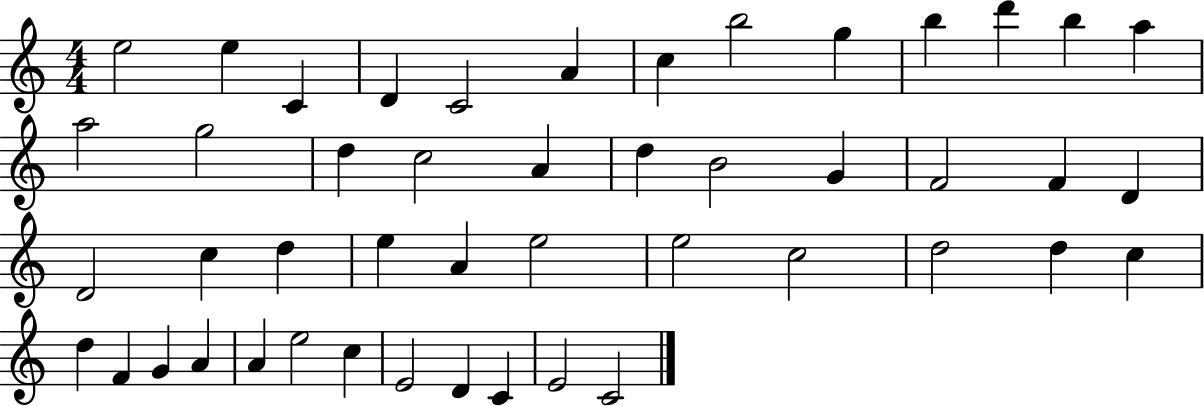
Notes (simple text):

E5/h E5/q C4/q D4/q C4/h A4/q C5/q B5/h G5/q B5/q D6/q B5/q A5/q A5/h G5/h D5/q C5/h A4/q D5/q B4/h G4/q F4/h F4/q D4/q D4/h C5/q D5/q E5/q A4/q E5/h E5/h C5/h D5/h D5/q C5/q D5/q F4/q G4/q A4/q A4/q E5/h C5/q E4/h D4/q C4/q E4/h C4/h